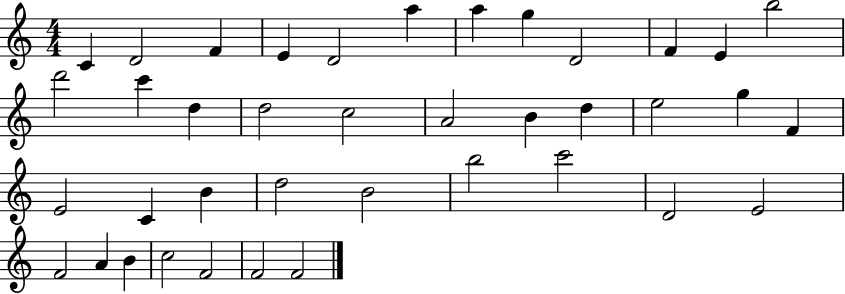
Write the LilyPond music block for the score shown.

{
  \clef treble
  \numericTimeSignature
  \time 4/4
  \key c \major
  c'4 d'2 f'4 | e'4 d'2 a''4 | a''4 g''4 d'2 | f'4 e'4 b''2 | \break d'''2 c'''4 d''4 | d''2 c''2 | a'2 b'4 d''4 | e''2 g''4 f'4 | \break e'2 c'4 b'4 | d''2 b'2 | b''2 c'''2 | d'2 e'2 | \break f'2 a'4 b'4 | c''2 f'2 | f'2 f'2 | \bar "|."
}